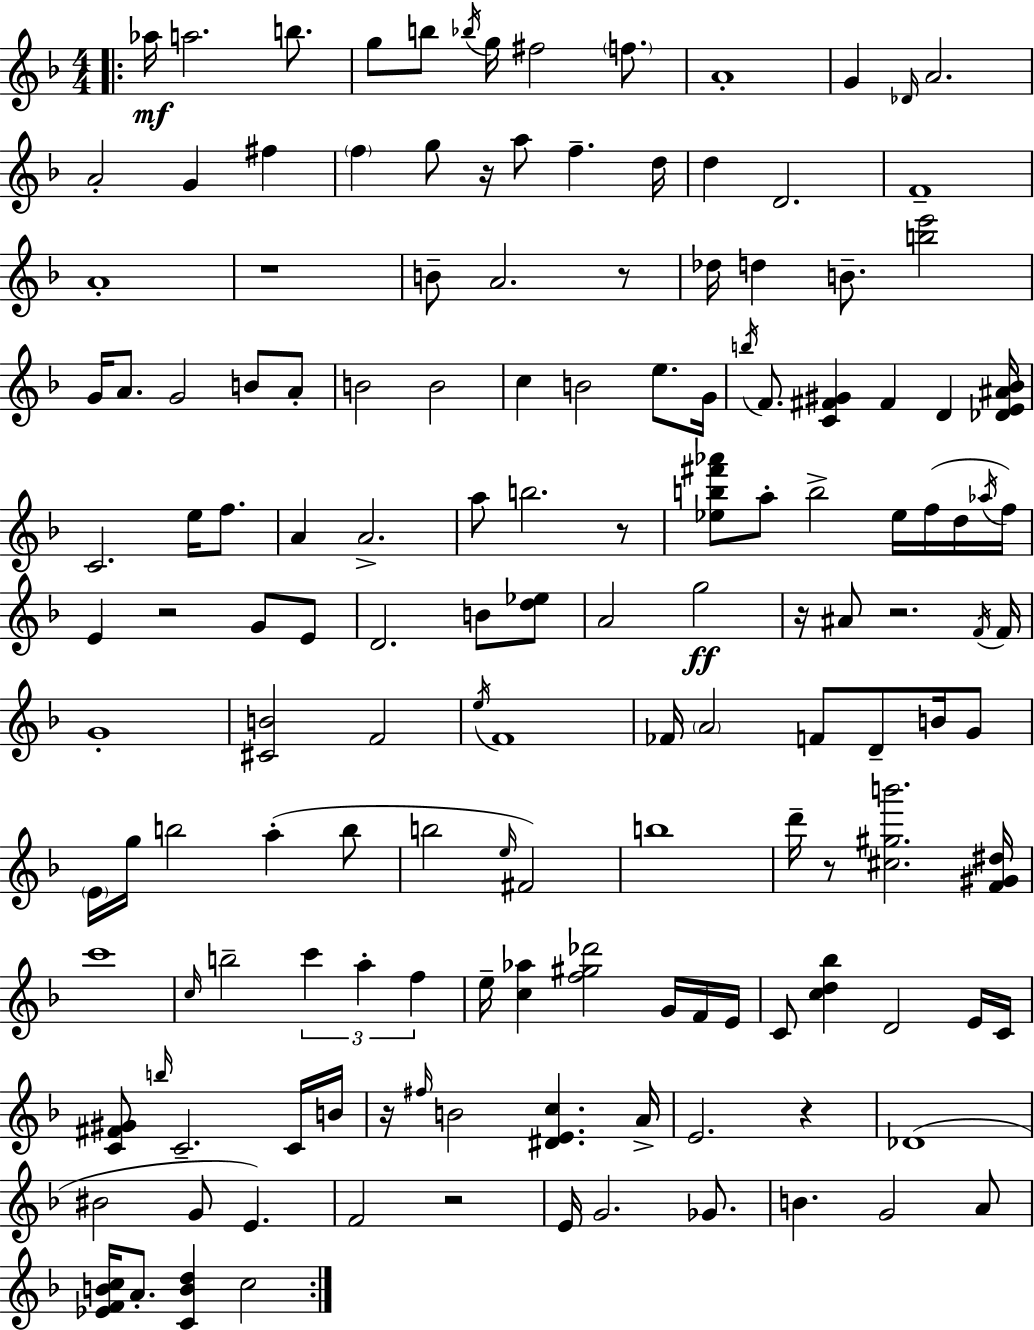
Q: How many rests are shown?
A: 11